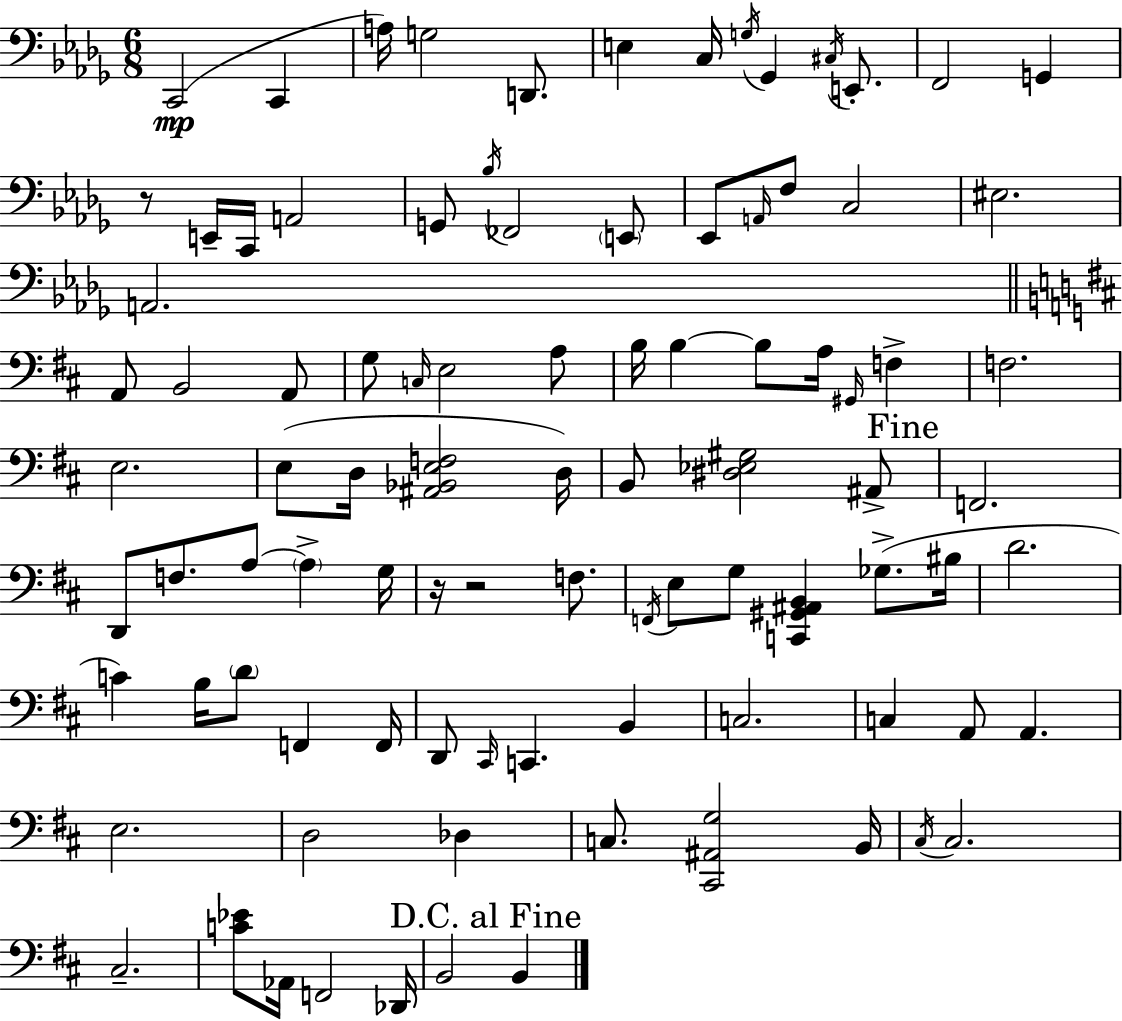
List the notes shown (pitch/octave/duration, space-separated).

C2/h C2/q A3/s G3/h D2/e. E3/q C3/s {G3/s} Gb2/q {C#3/s} E2/e. F2/h G2/q R/e E2/s C2/s A2/h G2/e {Bb3/s} Fb2/h E2/e Eb2/e {A2/s} F3/e C3/h E#3/h. A2/h. A2/e B2/h A2/e G3/e {C3/s} E3/h A3/e B3/s B3/q B3/e A3/s {G#2/s} F3/q F3/h. E3/h. E3/e D3/s [A#2,Bb2,E3,F3]/h D3/s B2/e [D#3,Eb3,G#3]/h A#2/e F2/h. D2/e F3/e. A3/e A3/q G3/s R/s R/h F3/e. {F2/s} E3/e G3/e [C2,G#2,A#2,B2]/q Gb3/e. B#3/s D4/h. C4/q B3/s D4/e F2/q F2/s D2/e {C#2/s} C2/q. B2/q C3/h. C3/q A2/e A2/q. E3/h. D3/h Db3/q C3/e. [C#2,A#2,G3]/h B2/s {C#3/s} C#3/h. C#3/h. [C4,Eb4]/e Ab2/s F2/h Db2/s B2/h B2/q